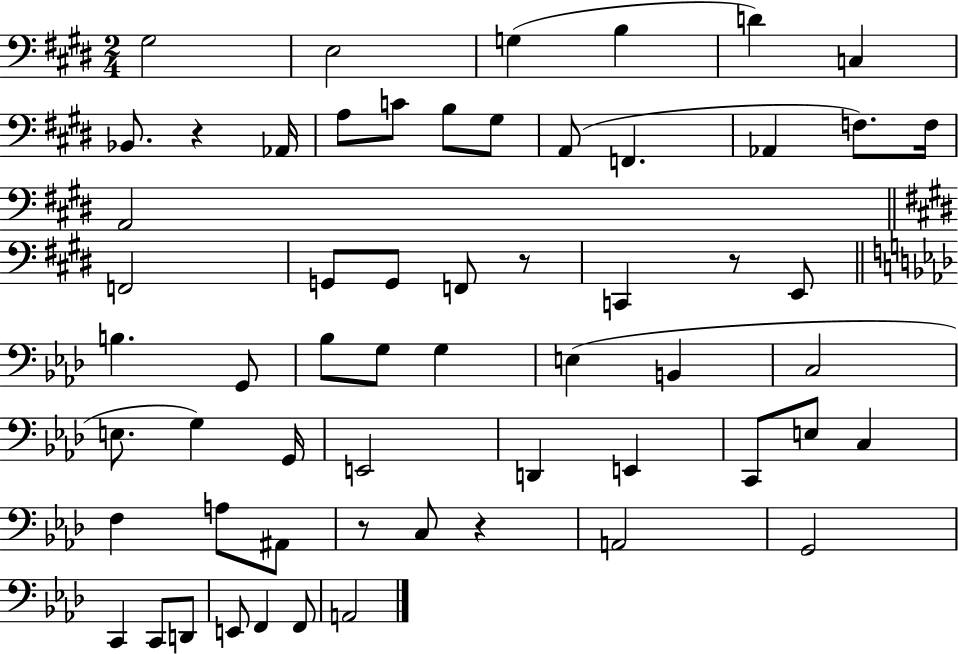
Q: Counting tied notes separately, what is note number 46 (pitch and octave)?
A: A2